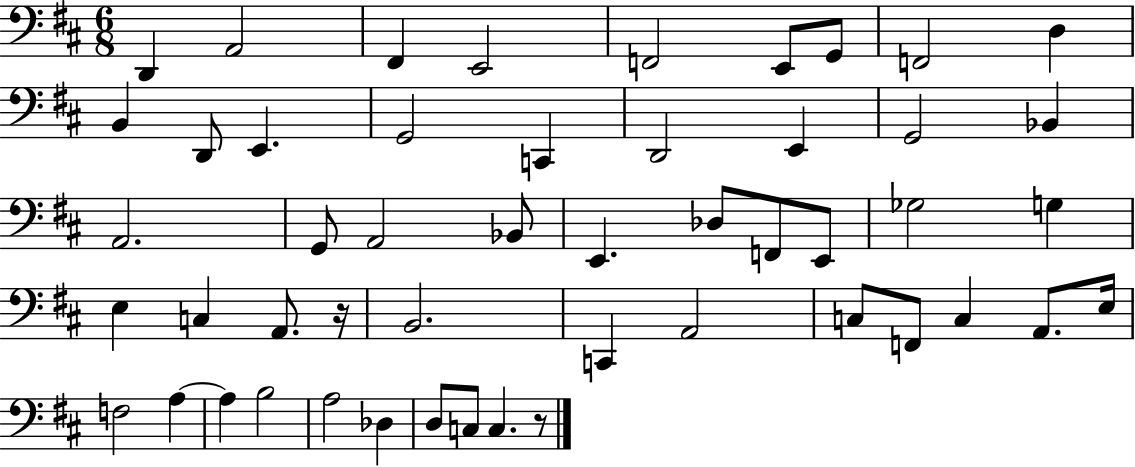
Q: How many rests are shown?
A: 2